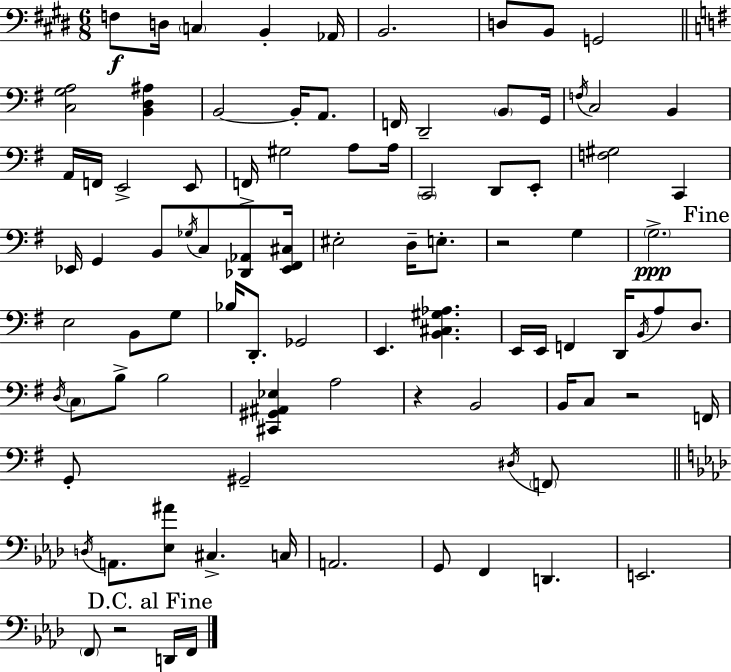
{
  \clef bass
  \numericTimeSignature
  \time 6/8
  \key e \major
  f8\f d16 \parenthesize c4 b,4-. aes,16 | b,2. | d8 b,8 g,2 | \bar "||" \break \key e \minor <c g a>2 <b, d ais>4 | b,2~ b,16-. a,8. | f,16 d,2-- \parenthesize b,8 g,16 | \acciaccatura { f16 } c2 b,4 | \break a,16 f,16 e,2-> e,8 | f,16-> gis2 a8 a16 | \parenthesize c,2 d,8 e,8-. | <f gis>2 c,4 | \break ees,16 g,4 b,8 \acciaccatura { ges16 } c8 <des, aes,>8 <ees, fis, cis>16 | eis2-. d16-- e8.-. | r2 g4 | \parenthesize g2.->\ppp | \break \once \override Score.RehearsalMark.break-visibility = #begin-of-line-invisible \once \override Score.RehearsalMark.self-alignment-X = #RIGHT \mark "Fine" e2 b,8 g8 | bes16 d,8.-. ges,2 | e,4. <b, cis gis aes>4. | e,16 e,16 f,4 d,16 \acciaccatura { b,16 } a8 d8. | \break \acciaccatura { d16 } \parenthesize c8 b8-> b2 | <cis, gis, ais, ees>4 a2 | r4 b,2 | b,16 c8 r2 f,16 | \break g,8-. gis,2-- \acciaccatura { dis16 } \parenthesize f,8 | \bar "||" \break \key aes \major \acciaccatura { d16 } a,8. <ees ais'>8 cis4.-> c16 | a,2. | g,8 f,4 d,4. | e,2. | \break \parenthesize f,8 r2 d,16 f,16 | \once \override Score.RehearsalMark.break-visibility = #begin-of-line-invisible \once \override Score.RehearsalMark.self-alignment-X = #RIGHT \mark "D.C. al Fine" \bar "|."
}